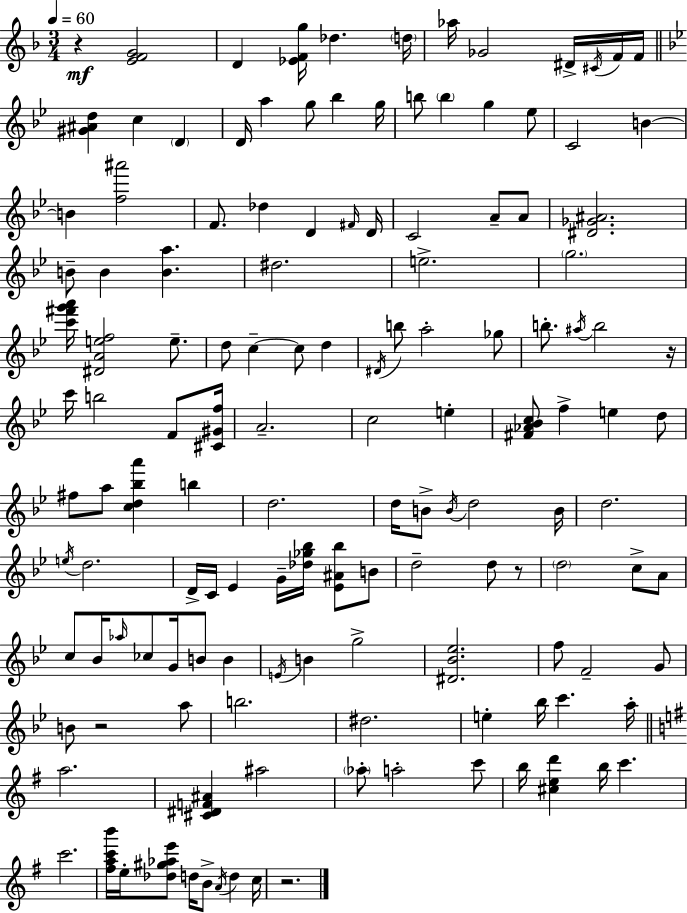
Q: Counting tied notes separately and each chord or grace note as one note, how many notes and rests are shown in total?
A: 138